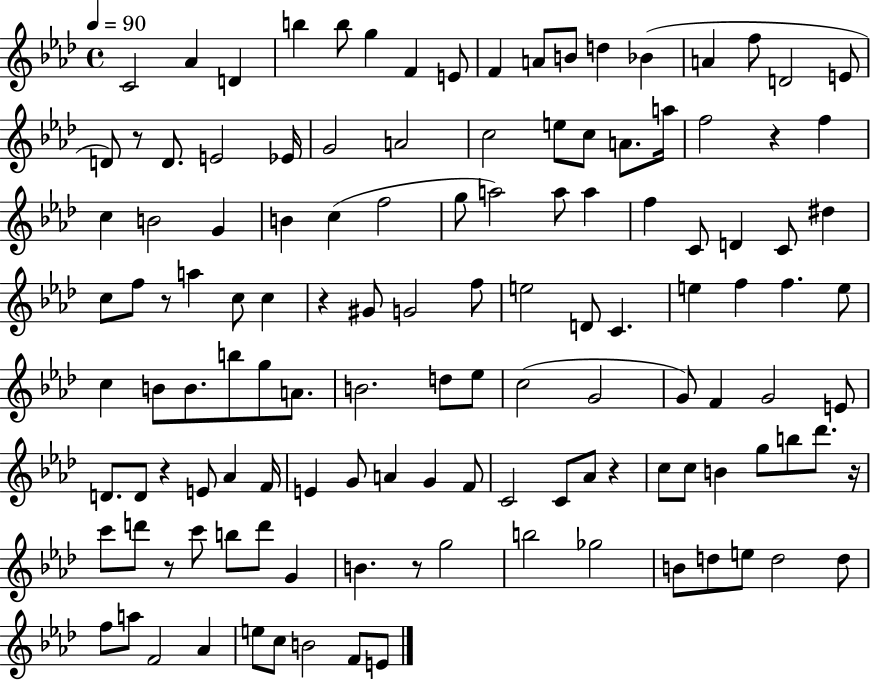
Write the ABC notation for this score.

X:1
T:
M:C
L:1/8
Q:1/4=90
K:Ab
C4 A2 =D2 | =b2 =b g2 F2 =E | F2 =A =B =d2 (_B2 | =A2 f =D4 =E |
=D) z =D3/2 =E4 _E/2 | G4 =A4 | c4 =e c =A3/2 =a/2 | f4 z2 f2 |
c2 =B4 G2 | =B2 (c2 f4 | g =a4) =a =a2 | f2 C =D2 C ^d2 |
c f z =a2 c c2 | z2 ^G =G4 f | =e4 =D C3 | =e2 f2 f3 =e |
c2 =B =B3/2 =b g =A3/2 | =B6 =d e | (c4 G4 | G) F2 G4 =E |
=D3/2 =D z2 =E A2 F/2 | =E2 G =A2 G2 F | C4 C A z2 | c c =B2 g =b d'3/2 z/2 |
c' =d' z c' =b =d' G2 | =B3 z g4 | =b4 _g4 | =B =d =e =d4 =d |
f =a F4 _A2 | =e c =B4 F =E |]